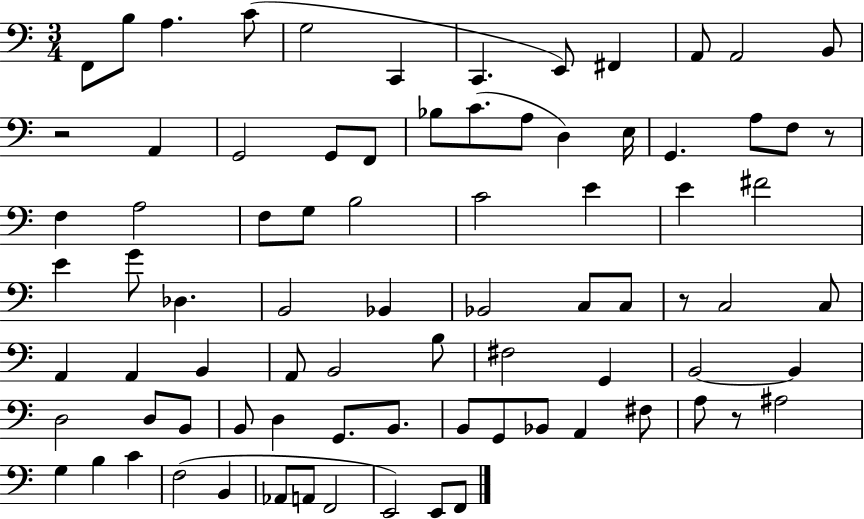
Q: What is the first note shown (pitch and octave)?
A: F2